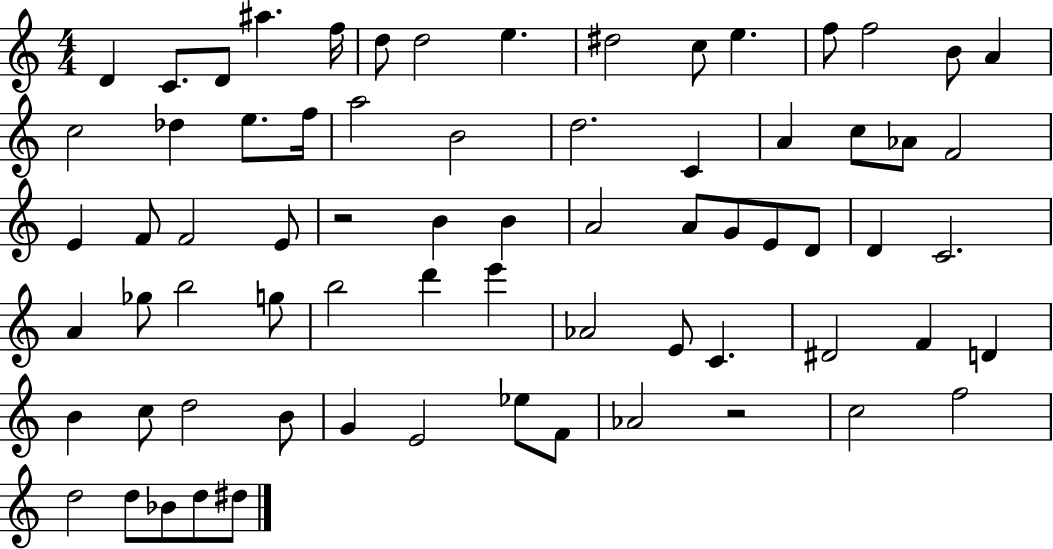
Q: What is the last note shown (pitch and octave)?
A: D#5